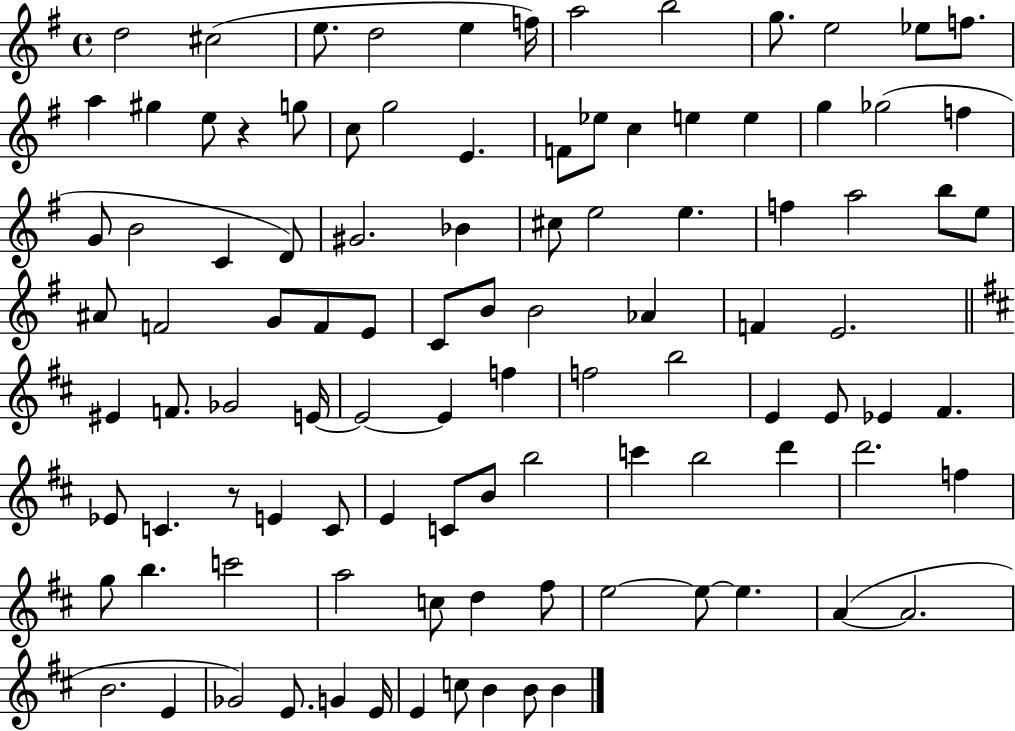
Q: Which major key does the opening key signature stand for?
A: G major